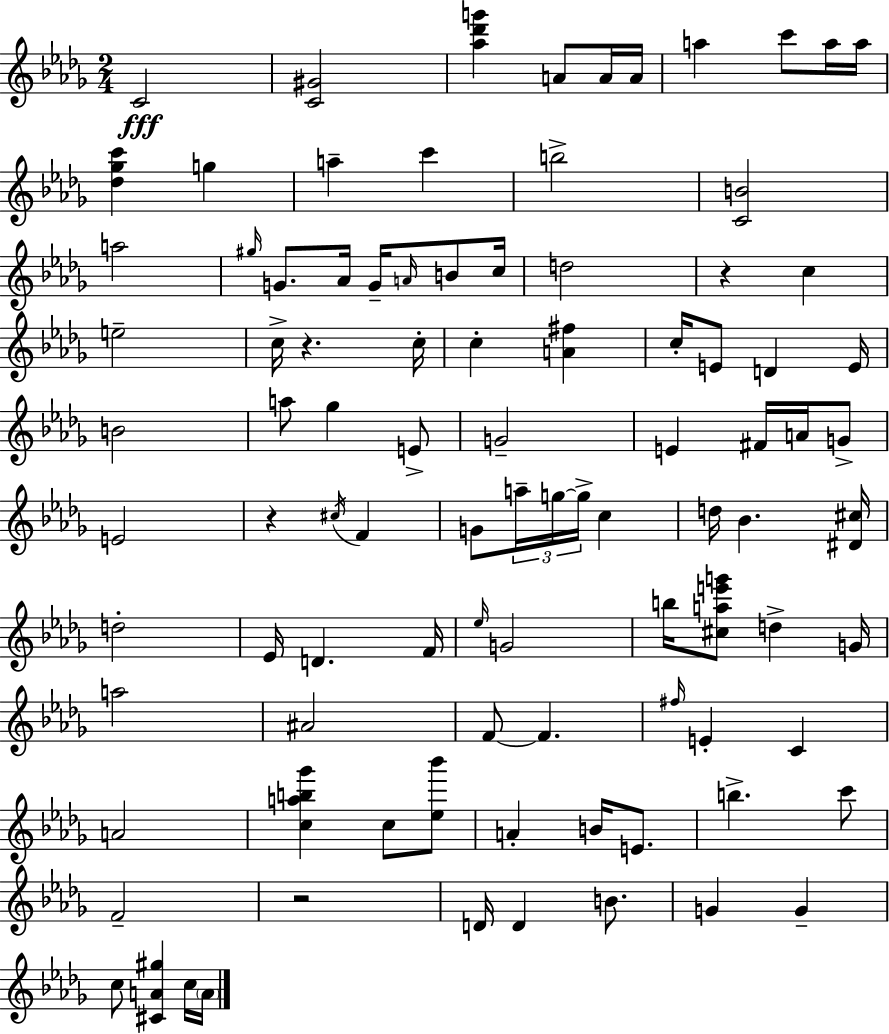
{
  \clef treble
  \numericTimeSignature
  \time 2/4
  \key bes \minor
  c'2\fff | <c' gis'>2 | <aes'' des''' g'''>4 a'8 a'16 a'16 | a''4 c'''8 a''16 a''16 | \break <des'' ges'' c'''>4 g''4 | a''4-- c'''4 | b''2-> | <c' b'>2 | \break a''2 | \grace { gis''16 } g'8. aes'16 g'16-- \grace { a'16 } b'8 c''16 | d''2 | r4 c''4 | \break e''2-- | c''16-> r4. c''16-. | c''4-. <a' fis''>4 | c''16-. e'8 d'4 e'16 | \break b'2 | a''8 ges''4 e'8-> | g'2-- | e'4 fis'16 a'16 g'8-> | \break e'2 | r4 \acciaccatura { cis''16 } f'4 | g'8 \tuplet 3/2 { a''16-- g''16~ g''16-> } c''4 | d''16 bes'4. <dis' cis''>16 | \break d''2-. | ees'16 d'4. f'16 | \grace { ees''16 } g'2 | b''16 <cis'' a'' e''' g'''>8 d''4-> g'16 | \break a''2 | ais'2 | f'8~ f'4. | \grace { fis''16 } e'4-. c'4 | \break a'2 | <c'' a'' b'' ges'''>4 c''8 <ees'' bes'''>8 | a'4-. b'16 e'8. | b''4.-> c'''8 | \break f'2-- | r2 | d'16 d'4 b'8. | g'4 g'4-- | \break c''8 <cis' a' gis''>4 c''16 \parenthesize a'16 | \bar "|."
}